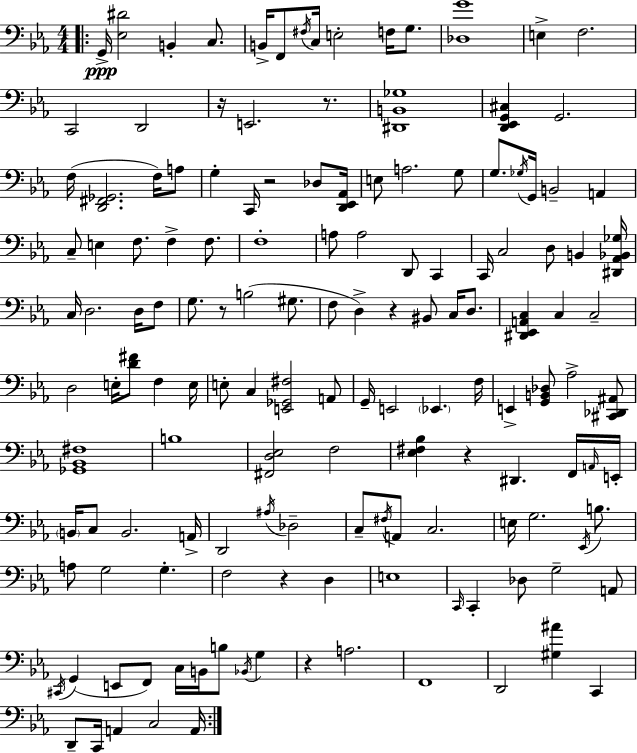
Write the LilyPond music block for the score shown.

{
  \clef bass
  \numericTimeSignature
  \time 4/4
  \key ees \major
  \repeat volta 2 { \bar ".|:" g,16->\ppp <ees dis'>2 b,4-. c8. | b,16-> f,8 \acciaccatura { fis16 } c16 e2-. f16 g8. | <des g'>1 | e4-> f2. | \break c,2 d,2 | r16 e,2. r8. | <dis, b, ges>1 | <d, ees, g, cis>4 g,2. | \break f16( <d, fis, ges,>2. f16) a8 | g4-. c,16 r2 des8 <d, ees, aes,>16 | e8 a2. g8 | g8. \acciaccatura { ges16 } g,16 b,2-- a,4 | \break c8-- e4 f8. f4-> f8. | f1-. | a8 a2 d,8 c,4 | c,16 c2 d8 b,4 <dis, aes, bes, ges>16 | \break c16 d2. d16 f8 | g8. r8 b2( gis8. | f8 d4->) r4 bis,8 c16 d8. | <dis, ees, a, c>4 c4 c2-- | \break d2 e16-. <d' fis'>8 f4 e16 | e8-. c4 <e, ges, fis>2 a,8 | g,16-- e,2 \parenthesize ees,4. f16 | e,4-> <g, b, des>8 aes2-> <cis, des, ais,>8 | \break <ges, bes, fis>1 | b1 | <fis, d ees>2 f2 | <ees fis bes>4 r4 dis,4. f,16 \grace { a,16 } e,16-. | \break \parenthesize b,16 c8 b,2. a,16-> | d,2 \acciaccatura { ais16 } des2-- | c8-- \acciaccatura { fis16 } a,8 c2. | e16 g2. \acciaccatura { ees,16 } b8. | \break a8 g2 g4.-. | f2 r4 d4 | e1 | \grace { c,16 } c,4-. des8 g2-- a,8 | \break \acciaccatura { cis,16 }( g,4 e,8 f,8) c16 b,16 b8 \acciaccatura { bes,16 } g4 | r4 a2. | f,1 | d,2 <gis ais'>4 c,4 | \break d,8-- c,16 a,4 c2 a,16 | }
}